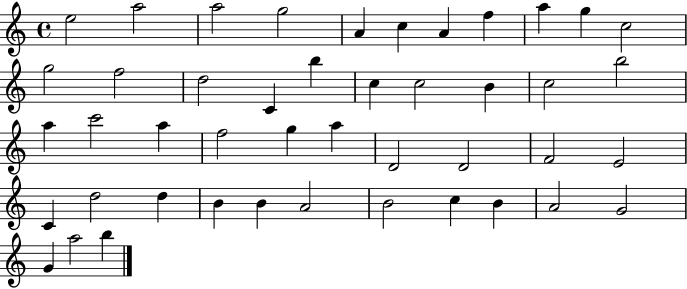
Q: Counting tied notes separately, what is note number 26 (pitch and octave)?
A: G5